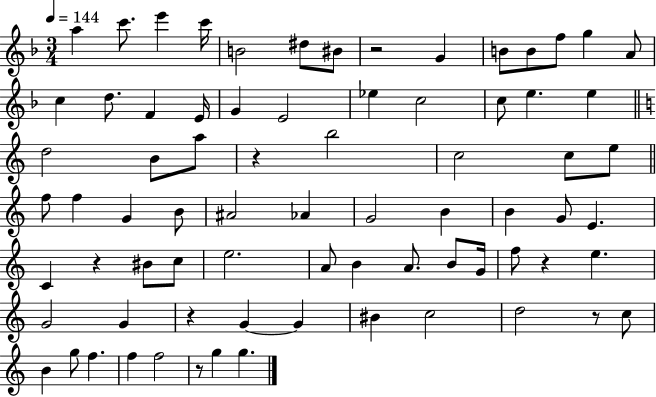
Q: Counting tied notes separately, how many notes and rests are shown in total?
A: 75